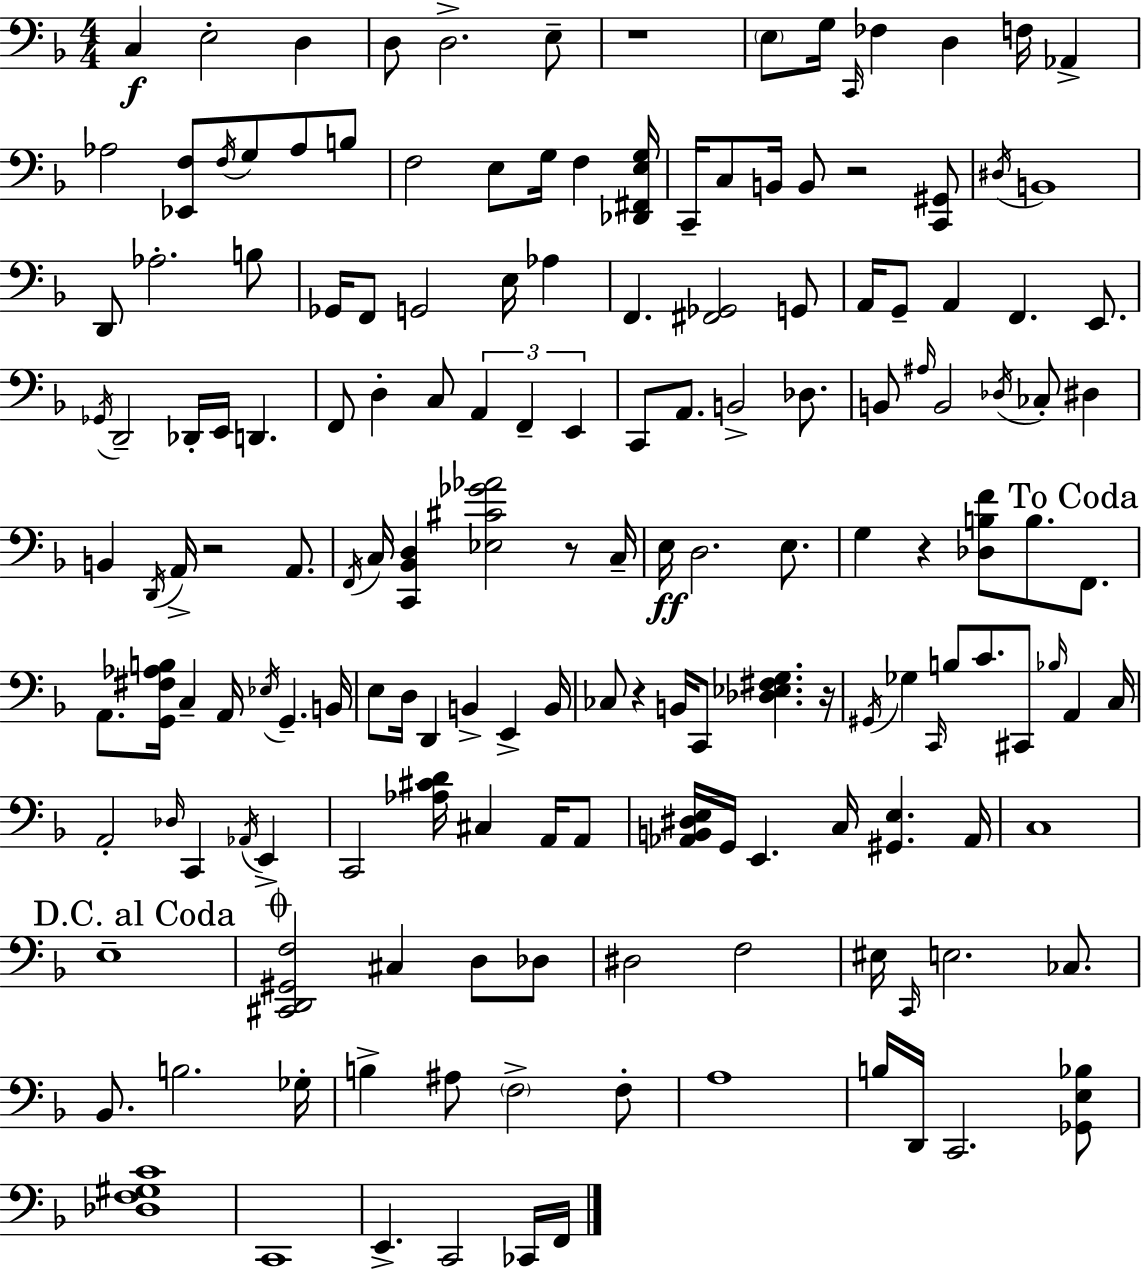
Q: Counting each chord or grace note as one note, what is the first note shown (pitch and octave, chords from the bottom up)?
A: C3